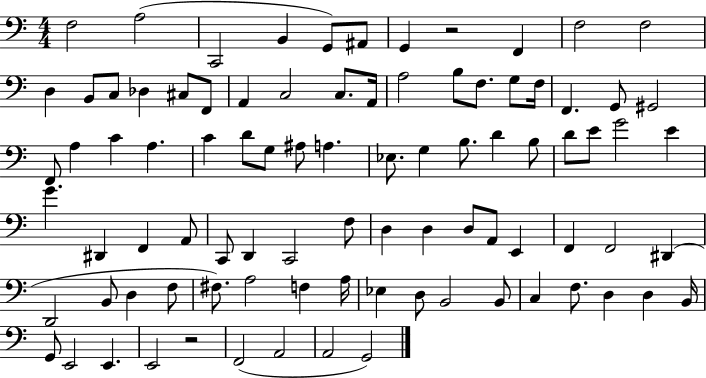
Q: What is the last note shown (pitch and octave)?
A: G2